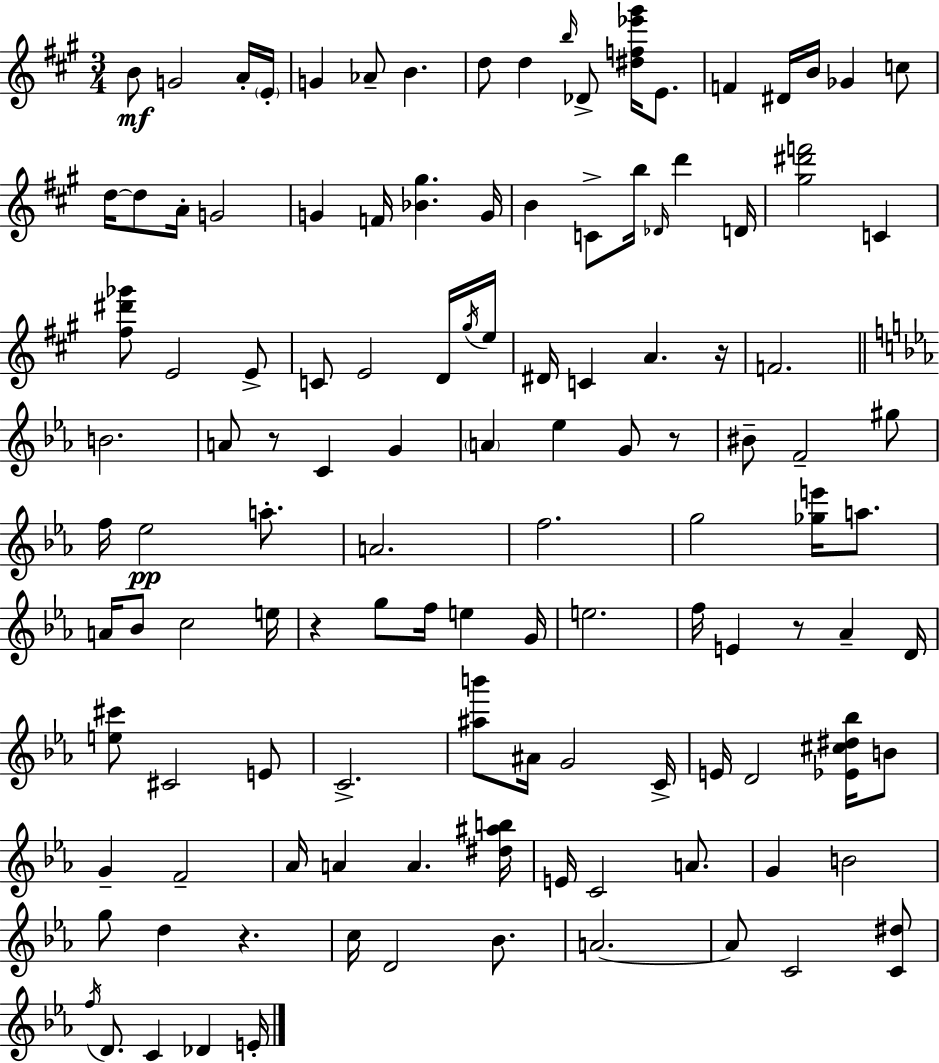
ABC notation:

X:1
T:
M:3/4
L:1/8
K:A
!mf!B =G4 .A/2 .E/2 | =G2 !tenuto!_A B3 | d d2 {b/2} !accent!_D [^d=f_e'g']/2 =E3/2 | =F2 ^D/2 B/2 _G2 =c |
d/2- d .A/2 =G4 | =G2 =F/2 [_B^g]3 =G/2 | B2 !accent!=C b/2 {_D/2} =d'2 =D/2 | [g^d'=f']4 =C2 |
[f^d'_g'] E4 !accent!E | =C E4 D/2 {/g/2} e/2 | ^D/2 =C2 A3 z/2 | =F6 ||
K:Cm
=B6 | =A z C2 G2 | =A2 e2 G z | !tenuto!^B !tenuto!F4 ^g |
f/2 !pp!e4 .=a3/2 | =A6 | f6 | g4 [_g=e']/2 =a3/2 |
=A/2 B c4 =e/2 | z2 g f/2 =e2 G/2 | =e6 | f/2 =E2 z !tenuto!A2 D/2 |
[=e^c'] ^C4 =E | !accent!C6 | [^a=b'] ^A/2 G4 !accent!C/2 | =E/2 D4 [_E^c^db]/2 =B |
!tenuto!G2 !tenuto!F4 | A/2 =A2 =A3 [^d^a=b]/2 | =E/2 C4 =A3/2 | G2 =B4 |
g d2 z3 | c/2 D4 B3/2 | =A6- | =A C4 [C^d] |
{/f/2} D3/2 C2 _D2 .=E/2 |]